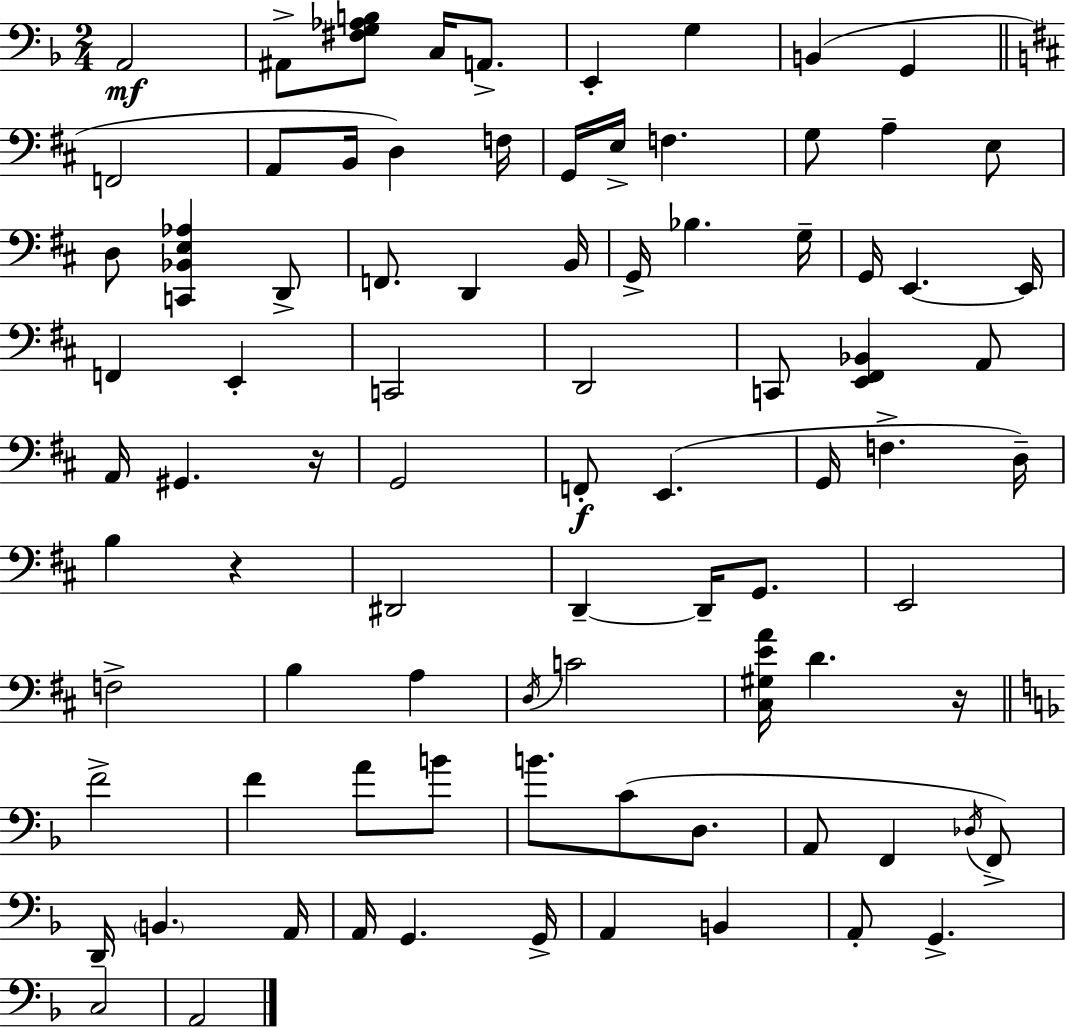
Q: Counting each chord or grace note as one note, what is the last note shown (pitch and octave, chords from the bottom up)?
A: A2